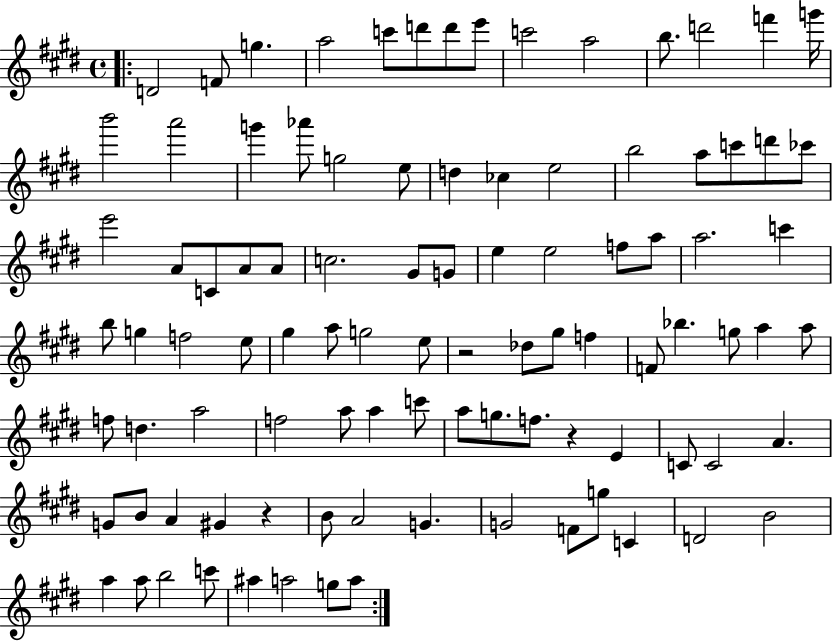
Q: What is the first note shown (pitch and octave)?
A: D4